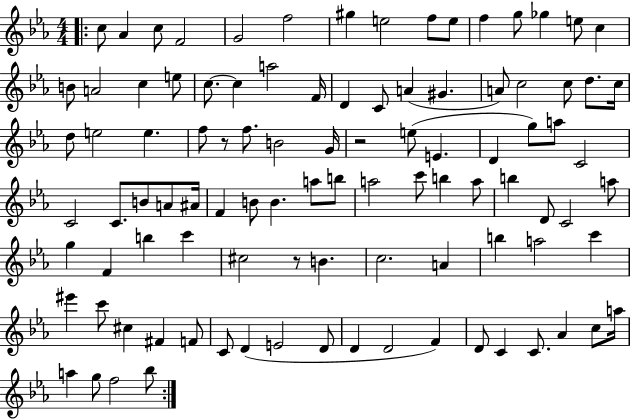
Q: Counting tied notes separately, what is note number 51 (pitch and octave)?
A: F4